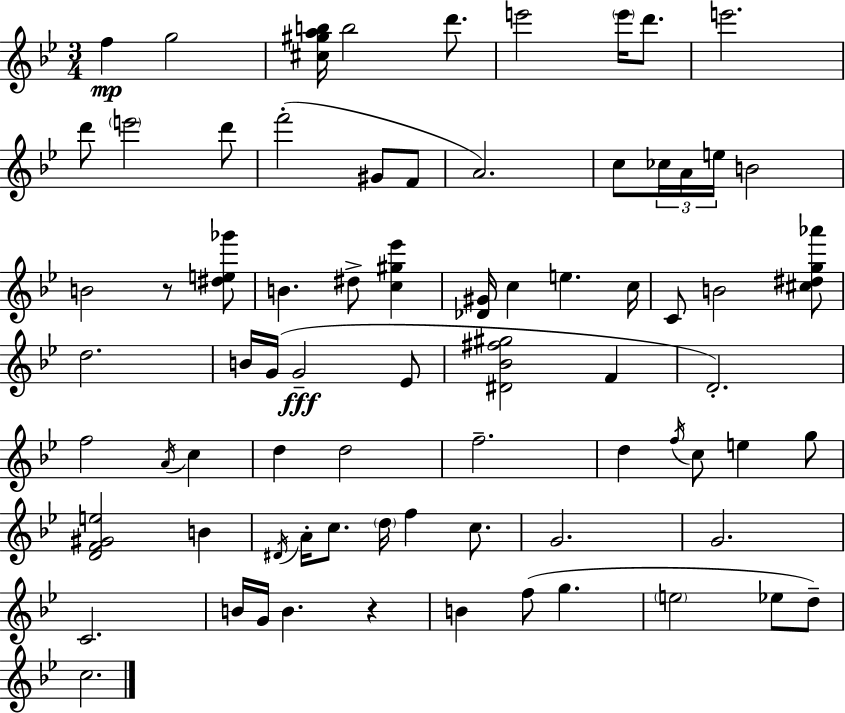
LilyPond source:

{
  \clef treble
  \numericTimeSignature
  \time 3/4
  \key g \minor
  f''4\mp g''2 | <cis'' gis'' a'' b''>16 b''2 d'''8. | e'''2 \parenthesize e'''16 d'''8. | e'''2. | \break d'''8 \parenthesize e'''2 d'''8 | f'''2-.( gis'8 f'8 | a'2.) | c''8 \tuplet 3/2 { ces''16 a'16 e''16 } b'2 | \break b'2 r8 <dis'' e'' ges'''>8 | b'4. dis''8-> <c'' gis'' ees'''>4 | <des' gis'>16 c''4 e''4. c''16 | c'8 b'2 <cis'' dis'' g'' aes'''>8 | \break d''2. | b'16 g'16( g'2--\fff ees'8 | <dis' bes' fis'' gis''>2 f'4 | d'2.-.) | \break f''2 \acciaccatura { a'16 } c''4 | d''4 d''2 | f''2.-- | d''4 \acciaccatura { f''16 } c''8 e''4 g''8 | \break <d' f' gis' e''>2 b'4 | \acciaccatura { dis'16 } a'16-. c''8. \parenthesize d''16 f''4 c''8. | g'2. | g'2. | \break c'2. | b'16 g'16 b'4. r4 | b'4 f''8( g''4. | \parenthesize e''2 ees''8 d''8--) | \break c''2. | \bar "|."
}